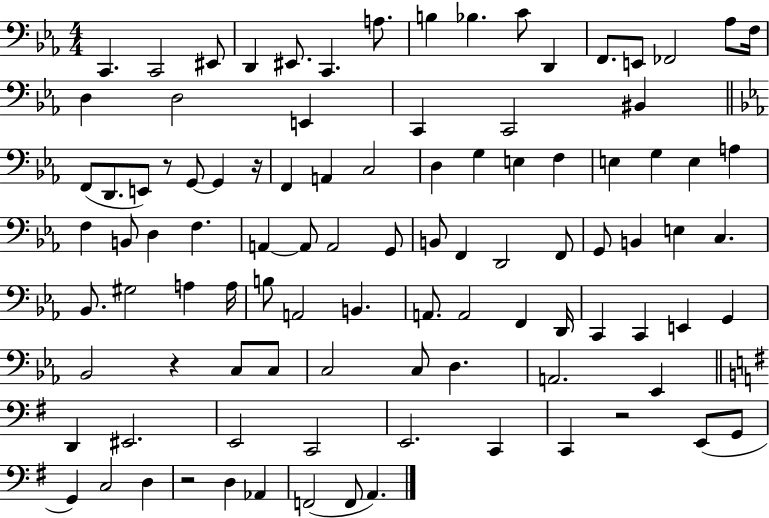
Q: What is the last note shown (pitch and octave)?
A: A2